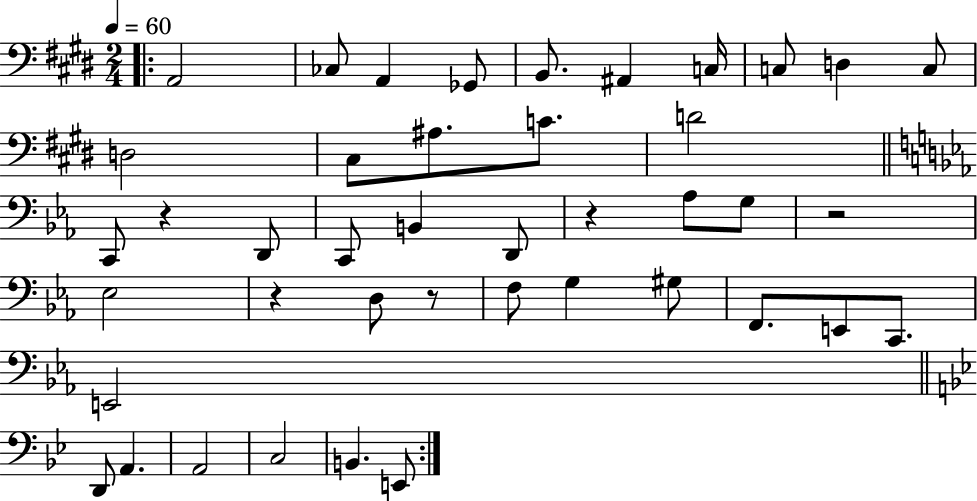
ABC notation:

X:1
T:
M:2/4
L:1/8
Q:1/4=60
K:E clef=bass
|: A,,4 | _C, A,,2 _G,, | B,,3/2 ^A,,2 =C,/2 | =C, =D,2 =C, |
=D,4 | C, ^A,3/2 =C3/2 | =D4 ||
K:Eb clef=bass
C,, z2 D,, | C,, =B,,2 D,, | z2 A, G, | z4 |
E,4 | z2 D, z | F, G,2 ^G, | F,,3/2 =E,, C,,3/2 |
=E,,4 ||
K:Bb clef=bass
D,, A,,3 | A,,4 | C,4 | =B,,3 =E,, :|